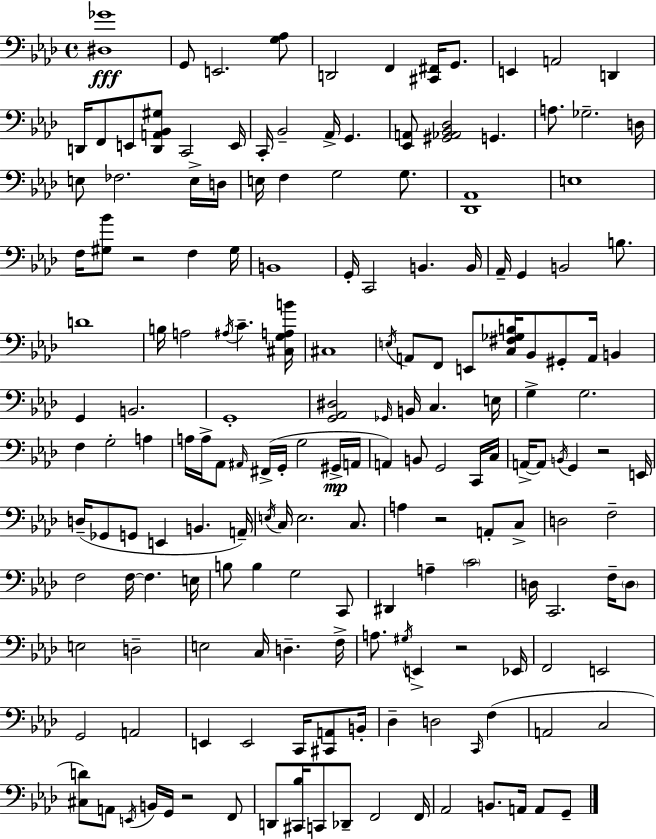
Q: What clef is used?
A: bass